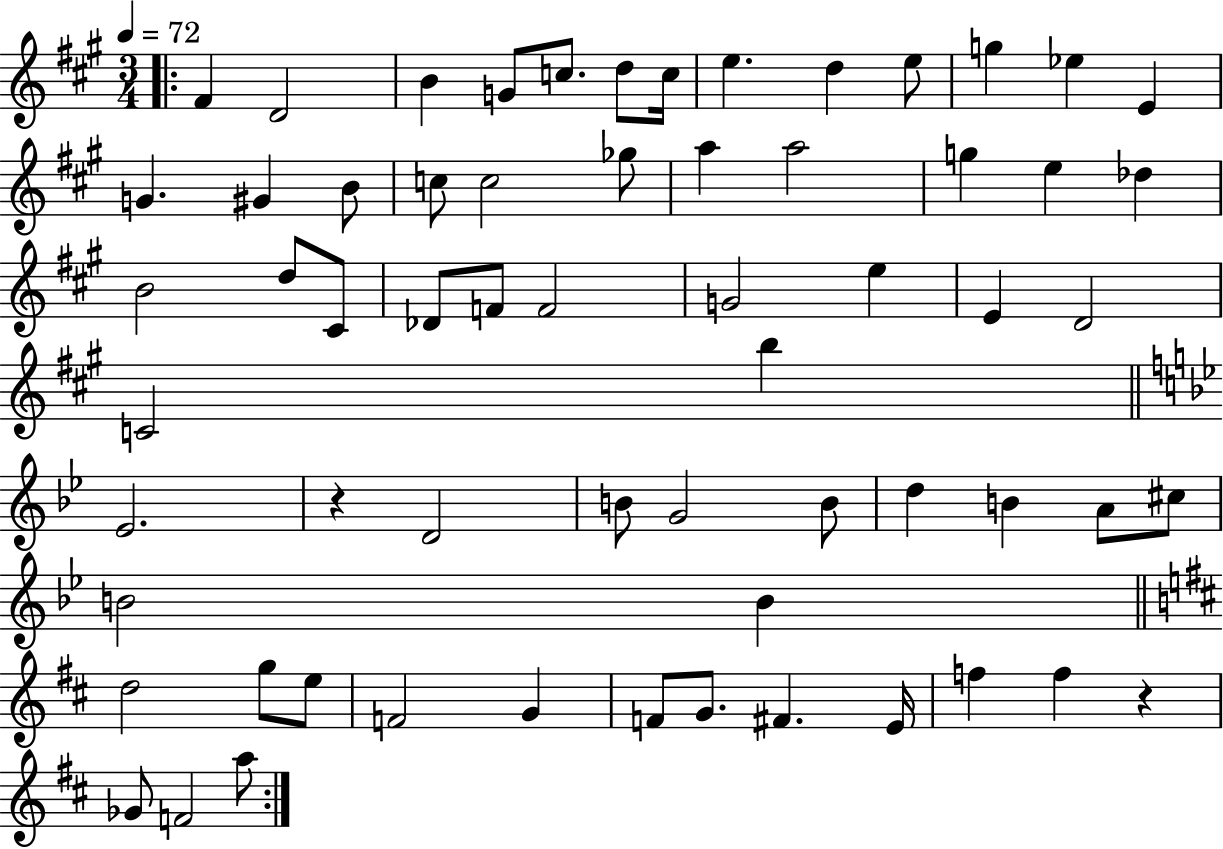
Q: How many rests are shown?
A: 2